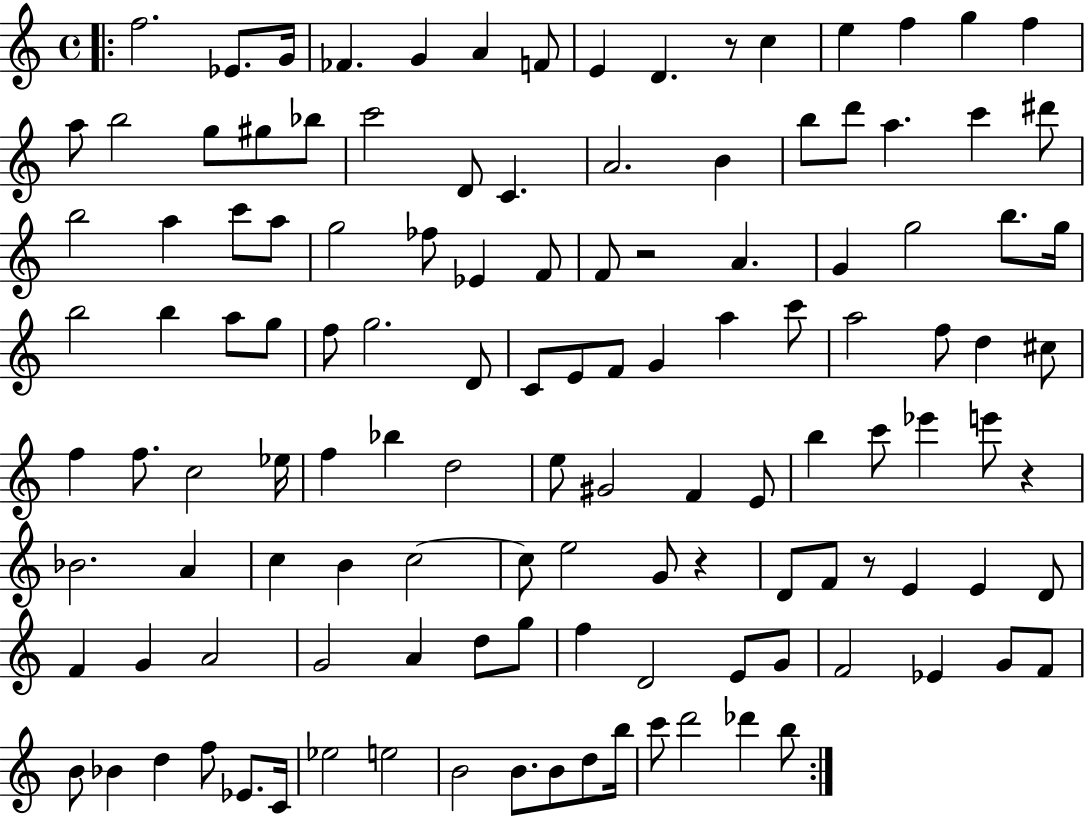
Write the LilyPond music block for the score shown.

{
  \clef treble
  \time 4/4
  \defaultTimeSignature
  \key c \major
  \repeat volta 2 { \bar ".|:" f''2. ees'8. g'16 | fes'4. g'4 a'4 f'8 | e'4 d'4. r8 c''4 | e''4 f''4 g''4 f''4 | \break a''8 b''2 g''8 gis''8 bes''8 | c'''2 d'8 c'4. | a'2. b'4 | b''8 d'''8 a''4. c'''4 dis'''8 | \break b''2 a''4 c'''8 a''8 | g''2 fes''8 ees'4 f'8 | f'8 r2 a'4. | g'4 g''2 b''8. g''16 | \break b''2 b''4 a''8 g''8 | f''8 g''2. d'8 | c'8 e'8 f'8 g'4 a''4 c'''8 | a''2 f''8 d''4 cis''8 | \break f''4 f''8. c''2 ees''16 | f''4 bes''4 d''2 | e''8 gis'2 f'4 e'8 | b''4 c'''8 ees'''4 e'''8 r4 | \break bes'2. a'4 | c''4 b'4 c''2~ | c''8 e''2 g'8 r4 | d'8 f'8 r8 e'4 e'4 d'8 | \break f'4 g'4 a'2 | g'2 a'4 d''8 g''8 | f''4 d'2 e'8 g'8 | f'2 ees'4 g'8 f'8 | \break b'8 bes'4 d''4 f''8 ees'8. c'16 | ees''2 e''2 | b'2 b'8. b'8 d''8 b''16 | c'''8 d'''2 des'''4 b''8 | \break }
}